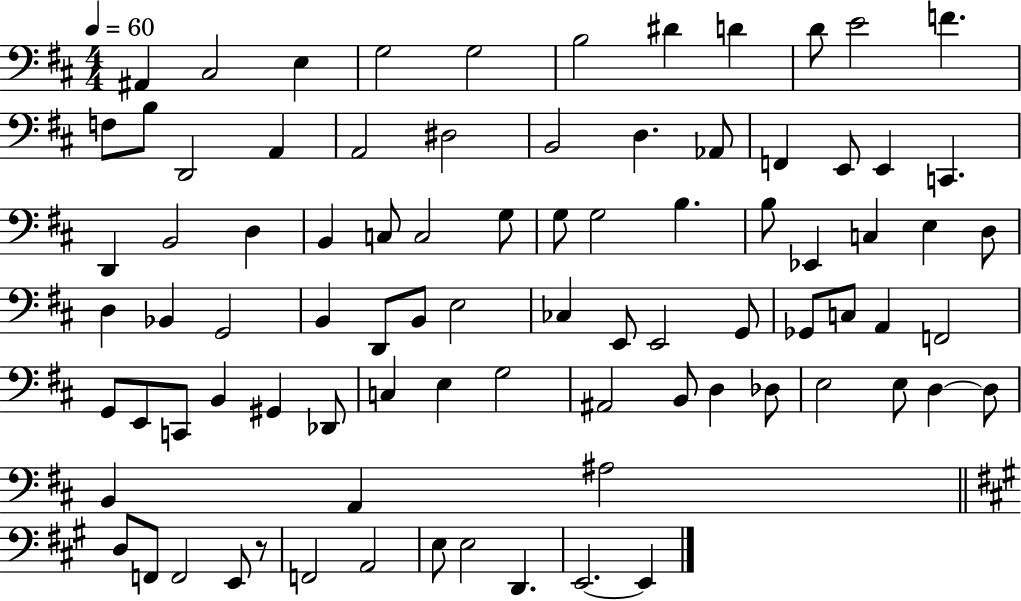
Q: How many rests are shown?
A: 1